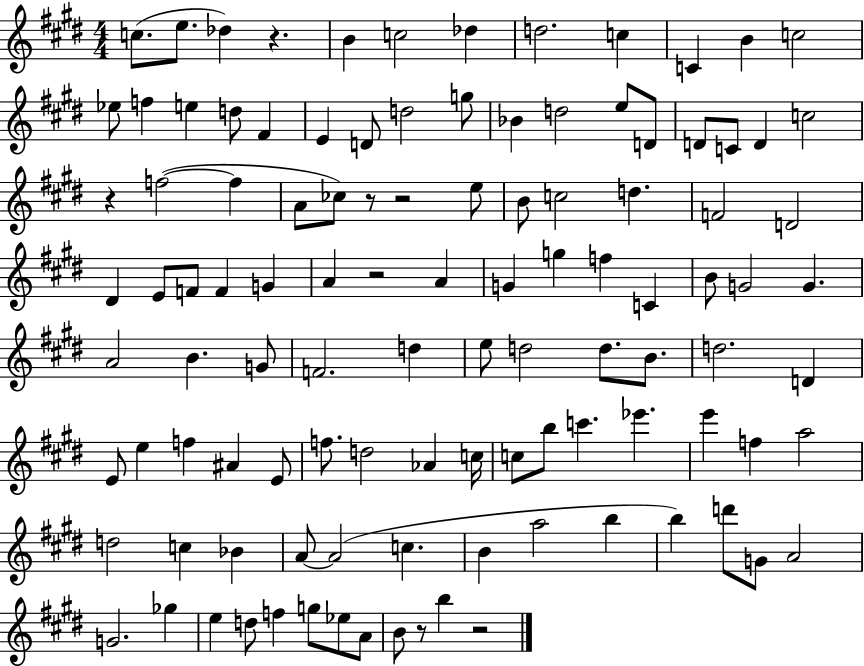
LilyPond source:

{
  \clef treble
  \numericTimeSignature
  \time 4/4
  \key e \major
  c''8.( e''8. des''4) r4. | b'4 c''2 des''4 | d''2. c''4 | c'4 b'4 c''2 | \break ees''8 f''4 e''4 d''8 fis'4 | e'4 d'8 d''2 g''8 | bes'4 d''2 e''8 d'8 | d'8 c'8 d'4 c''2 | \break r4 f''2~( f''4 | a'8 ces''8) r8 r2 e''8 | b'8 c''2 d''4. | f'2 d'2 | \break dis'4 e'8 f'8 f'4 g'4 | a'4 r2 a'4 | g'4 g''4 f''4 c'4 | b'8 g'2 g'4. | \break a'2 b'4. g'8 | f'2. d''4 | e''8 d''2 d''8. b'8. | d''2. d'4 | \break e'8 e''4 f''4 ais'4 e'8 | f''8. d''2 aes'4 c''16 | c''8 b''8 c'''4. ees'''4. | e'''4 f''4 a''2 | \break d''2 c''4 bes'4 | a'8~ a'2( c''4. | b'4 a''2 b''4 | b''4) d'''8 g'8 a'2 | \break g'2. ges''4 | e''4 d''8 f''4 g''8 ees''8 a'8 | b'8 r8 b''4 r2 | \bar "|."
}